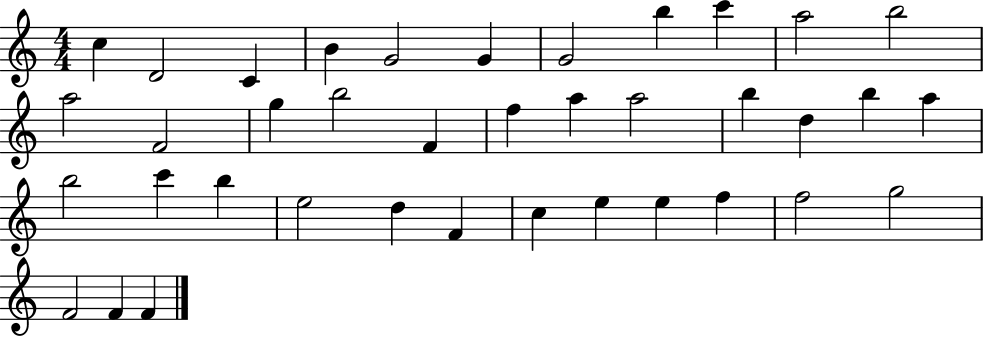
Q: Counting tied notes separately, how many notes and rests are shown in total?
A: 38